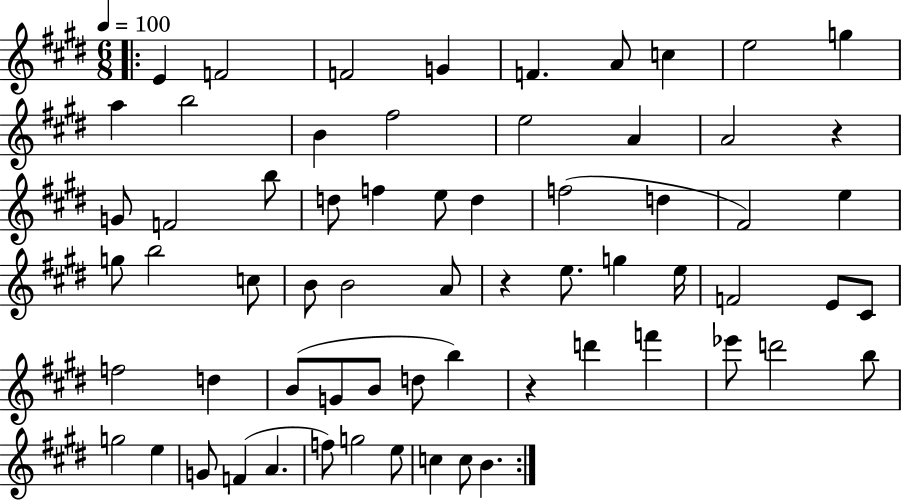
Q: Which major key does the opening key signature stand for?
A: E major